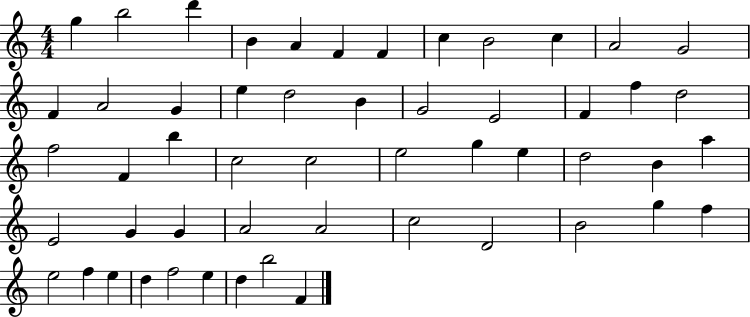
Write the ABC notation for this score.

X:1
T:
M:4/4
L:1/8
K:C
g2 b4 d'2 | B2 A2 F2 F2 | c2 B4 c2 | A4 G4 |
F2 A4 G2 | e2 d4 B2 | G4 E4 | F2 f2 d4 |
f4 F2 b2 | c4 c4 | e4 g2 e2 | d4 B2 a2 |
E4 G2 G2 | A4 A4 | c4 D4 | B4 g2 f2 |
e4 f2 e2 | d2 f4 e2 | d2 b4 F2 |]